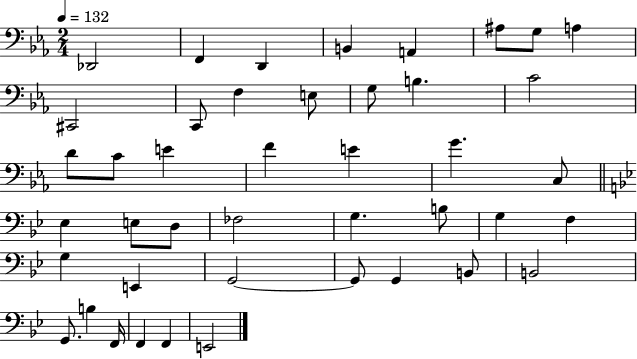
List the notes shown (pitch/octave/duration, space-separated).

Db2/h F2/q D2/q B2/q A2/q A#3/e G3/e A3/q C#2/h C2/e F3/q E3/e G3/e B3/q. C4/h D4/e C4/e E4/q F4/q E4/q G4/q. C3/e Eb3/q E3/e D3/e Fb3/h G3/q. B3/e G3/q F3/q G3/q E2/q G2/h G2/e G2/q B2/e B2/h G2/e. B3/q F2/s F2/q F2/q E2/h